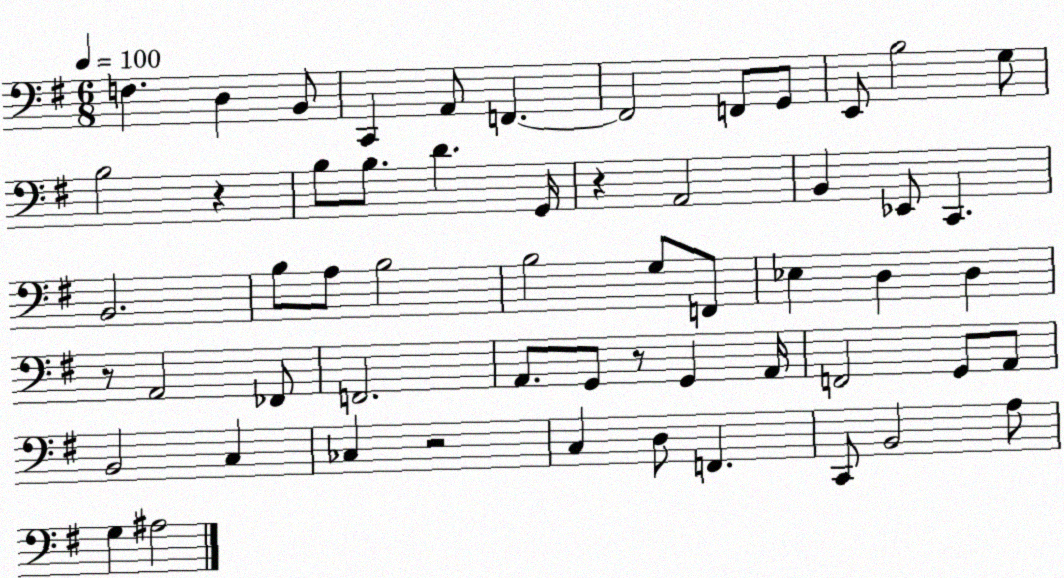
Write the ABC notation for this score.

X:1
T:
M:6/8
L:1/8
Q:1/4=100
K:G clef=bass
=F,3 D,2 B,, | C,,2 A,, =F,,3- | =F,,4 =F,, G,, | E,, B,4 G, |
B,4 z2 | B, B,3/2 D3 G,,/2 | z2 A,,4 | B,,2 _E,, C,,3 |
B,,6 | B, A, B,4 | B,4 G, =F,, | _E,2 D,2 D,2 |
z A,,4 _F,, | =F,,6 | A,,3/2 G,, z G,,2 A,,/2 | =F,,4 G,, A,, |
B,,4 C,2 | _C,2 z4 | C,2 D, =F,,3 | C,, B,,4 A, |
G,2 ^A,4 |]